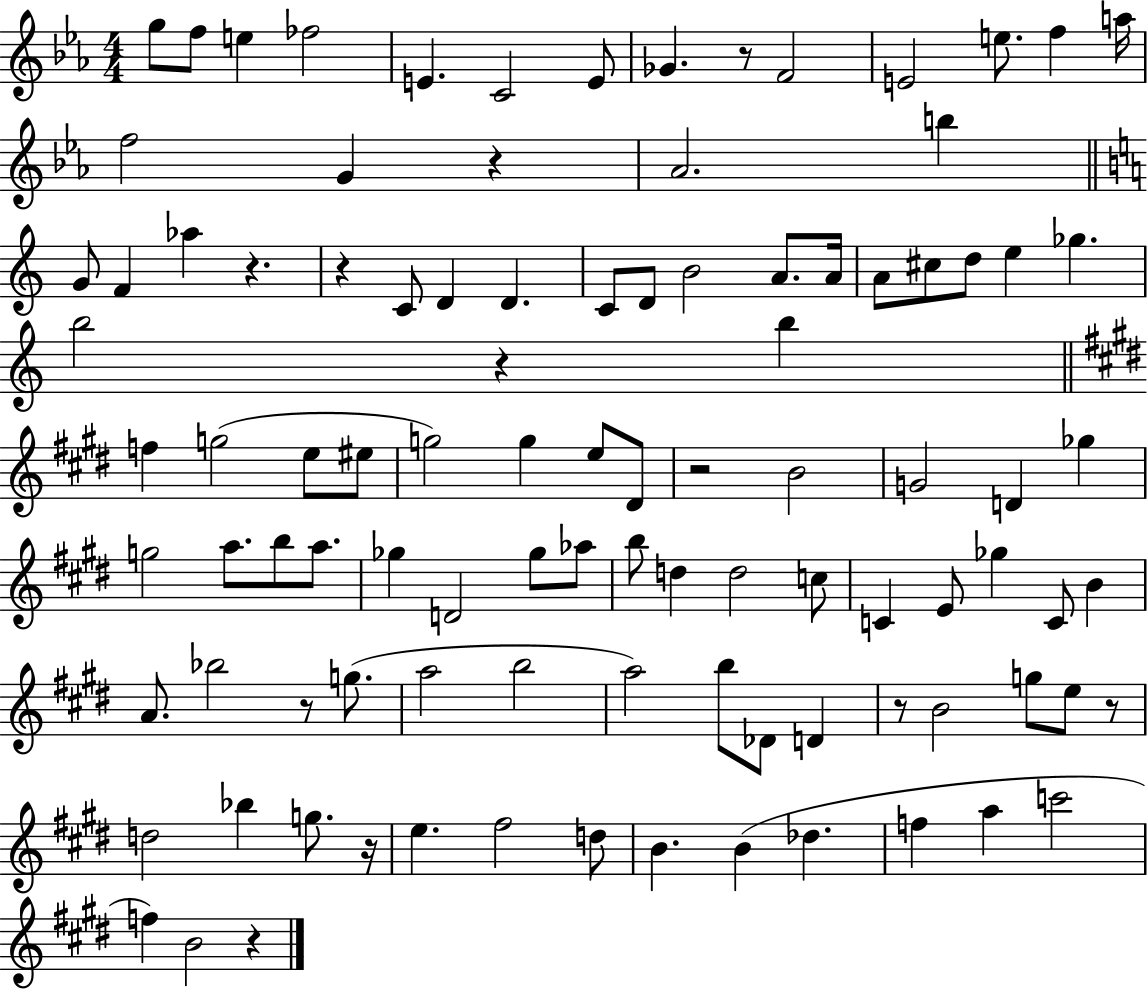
G5/e F5/e E5/q Fb5/h E4/q. C4/h E4/e Gb4/q. R/e F4/h E4/h E5/e. F5/q A5/s F5/h G4/q R/q Ab4/h. B5/q G4/e F4/q Ab5/q R/q. R/q C4/e D4/q D4/q. C4/e D4/e B4/h A4/e. A4/s A4/e C#5/e D5/e E5/q Gb5/q. B5/h R/q B5/q F5/q G5/h E5/e E#5/e G5/h G5/q E5/e D#4/e R/h B4/h G4/h D4/q Gb5/q G5/h A5/e. B5/e A5/e. Gb5/q D4/h Gb5/e Ab5/e B5/e D5/q D5/h C5/e C4/q E4/e Gb5/q C4/e B4/q A4/e. Bb5/h R/e G5/e. A5/h B5/h A5/h B5/e Db4/e D4/q R/e B4/h G5/e E5/e R/e D5/h Bb5/q G5/e. R/s E5/q. F#5/h D5/e B4/q. B4/q Db5/q. F5/q A5/q C6/h F5/q B4/h R/q